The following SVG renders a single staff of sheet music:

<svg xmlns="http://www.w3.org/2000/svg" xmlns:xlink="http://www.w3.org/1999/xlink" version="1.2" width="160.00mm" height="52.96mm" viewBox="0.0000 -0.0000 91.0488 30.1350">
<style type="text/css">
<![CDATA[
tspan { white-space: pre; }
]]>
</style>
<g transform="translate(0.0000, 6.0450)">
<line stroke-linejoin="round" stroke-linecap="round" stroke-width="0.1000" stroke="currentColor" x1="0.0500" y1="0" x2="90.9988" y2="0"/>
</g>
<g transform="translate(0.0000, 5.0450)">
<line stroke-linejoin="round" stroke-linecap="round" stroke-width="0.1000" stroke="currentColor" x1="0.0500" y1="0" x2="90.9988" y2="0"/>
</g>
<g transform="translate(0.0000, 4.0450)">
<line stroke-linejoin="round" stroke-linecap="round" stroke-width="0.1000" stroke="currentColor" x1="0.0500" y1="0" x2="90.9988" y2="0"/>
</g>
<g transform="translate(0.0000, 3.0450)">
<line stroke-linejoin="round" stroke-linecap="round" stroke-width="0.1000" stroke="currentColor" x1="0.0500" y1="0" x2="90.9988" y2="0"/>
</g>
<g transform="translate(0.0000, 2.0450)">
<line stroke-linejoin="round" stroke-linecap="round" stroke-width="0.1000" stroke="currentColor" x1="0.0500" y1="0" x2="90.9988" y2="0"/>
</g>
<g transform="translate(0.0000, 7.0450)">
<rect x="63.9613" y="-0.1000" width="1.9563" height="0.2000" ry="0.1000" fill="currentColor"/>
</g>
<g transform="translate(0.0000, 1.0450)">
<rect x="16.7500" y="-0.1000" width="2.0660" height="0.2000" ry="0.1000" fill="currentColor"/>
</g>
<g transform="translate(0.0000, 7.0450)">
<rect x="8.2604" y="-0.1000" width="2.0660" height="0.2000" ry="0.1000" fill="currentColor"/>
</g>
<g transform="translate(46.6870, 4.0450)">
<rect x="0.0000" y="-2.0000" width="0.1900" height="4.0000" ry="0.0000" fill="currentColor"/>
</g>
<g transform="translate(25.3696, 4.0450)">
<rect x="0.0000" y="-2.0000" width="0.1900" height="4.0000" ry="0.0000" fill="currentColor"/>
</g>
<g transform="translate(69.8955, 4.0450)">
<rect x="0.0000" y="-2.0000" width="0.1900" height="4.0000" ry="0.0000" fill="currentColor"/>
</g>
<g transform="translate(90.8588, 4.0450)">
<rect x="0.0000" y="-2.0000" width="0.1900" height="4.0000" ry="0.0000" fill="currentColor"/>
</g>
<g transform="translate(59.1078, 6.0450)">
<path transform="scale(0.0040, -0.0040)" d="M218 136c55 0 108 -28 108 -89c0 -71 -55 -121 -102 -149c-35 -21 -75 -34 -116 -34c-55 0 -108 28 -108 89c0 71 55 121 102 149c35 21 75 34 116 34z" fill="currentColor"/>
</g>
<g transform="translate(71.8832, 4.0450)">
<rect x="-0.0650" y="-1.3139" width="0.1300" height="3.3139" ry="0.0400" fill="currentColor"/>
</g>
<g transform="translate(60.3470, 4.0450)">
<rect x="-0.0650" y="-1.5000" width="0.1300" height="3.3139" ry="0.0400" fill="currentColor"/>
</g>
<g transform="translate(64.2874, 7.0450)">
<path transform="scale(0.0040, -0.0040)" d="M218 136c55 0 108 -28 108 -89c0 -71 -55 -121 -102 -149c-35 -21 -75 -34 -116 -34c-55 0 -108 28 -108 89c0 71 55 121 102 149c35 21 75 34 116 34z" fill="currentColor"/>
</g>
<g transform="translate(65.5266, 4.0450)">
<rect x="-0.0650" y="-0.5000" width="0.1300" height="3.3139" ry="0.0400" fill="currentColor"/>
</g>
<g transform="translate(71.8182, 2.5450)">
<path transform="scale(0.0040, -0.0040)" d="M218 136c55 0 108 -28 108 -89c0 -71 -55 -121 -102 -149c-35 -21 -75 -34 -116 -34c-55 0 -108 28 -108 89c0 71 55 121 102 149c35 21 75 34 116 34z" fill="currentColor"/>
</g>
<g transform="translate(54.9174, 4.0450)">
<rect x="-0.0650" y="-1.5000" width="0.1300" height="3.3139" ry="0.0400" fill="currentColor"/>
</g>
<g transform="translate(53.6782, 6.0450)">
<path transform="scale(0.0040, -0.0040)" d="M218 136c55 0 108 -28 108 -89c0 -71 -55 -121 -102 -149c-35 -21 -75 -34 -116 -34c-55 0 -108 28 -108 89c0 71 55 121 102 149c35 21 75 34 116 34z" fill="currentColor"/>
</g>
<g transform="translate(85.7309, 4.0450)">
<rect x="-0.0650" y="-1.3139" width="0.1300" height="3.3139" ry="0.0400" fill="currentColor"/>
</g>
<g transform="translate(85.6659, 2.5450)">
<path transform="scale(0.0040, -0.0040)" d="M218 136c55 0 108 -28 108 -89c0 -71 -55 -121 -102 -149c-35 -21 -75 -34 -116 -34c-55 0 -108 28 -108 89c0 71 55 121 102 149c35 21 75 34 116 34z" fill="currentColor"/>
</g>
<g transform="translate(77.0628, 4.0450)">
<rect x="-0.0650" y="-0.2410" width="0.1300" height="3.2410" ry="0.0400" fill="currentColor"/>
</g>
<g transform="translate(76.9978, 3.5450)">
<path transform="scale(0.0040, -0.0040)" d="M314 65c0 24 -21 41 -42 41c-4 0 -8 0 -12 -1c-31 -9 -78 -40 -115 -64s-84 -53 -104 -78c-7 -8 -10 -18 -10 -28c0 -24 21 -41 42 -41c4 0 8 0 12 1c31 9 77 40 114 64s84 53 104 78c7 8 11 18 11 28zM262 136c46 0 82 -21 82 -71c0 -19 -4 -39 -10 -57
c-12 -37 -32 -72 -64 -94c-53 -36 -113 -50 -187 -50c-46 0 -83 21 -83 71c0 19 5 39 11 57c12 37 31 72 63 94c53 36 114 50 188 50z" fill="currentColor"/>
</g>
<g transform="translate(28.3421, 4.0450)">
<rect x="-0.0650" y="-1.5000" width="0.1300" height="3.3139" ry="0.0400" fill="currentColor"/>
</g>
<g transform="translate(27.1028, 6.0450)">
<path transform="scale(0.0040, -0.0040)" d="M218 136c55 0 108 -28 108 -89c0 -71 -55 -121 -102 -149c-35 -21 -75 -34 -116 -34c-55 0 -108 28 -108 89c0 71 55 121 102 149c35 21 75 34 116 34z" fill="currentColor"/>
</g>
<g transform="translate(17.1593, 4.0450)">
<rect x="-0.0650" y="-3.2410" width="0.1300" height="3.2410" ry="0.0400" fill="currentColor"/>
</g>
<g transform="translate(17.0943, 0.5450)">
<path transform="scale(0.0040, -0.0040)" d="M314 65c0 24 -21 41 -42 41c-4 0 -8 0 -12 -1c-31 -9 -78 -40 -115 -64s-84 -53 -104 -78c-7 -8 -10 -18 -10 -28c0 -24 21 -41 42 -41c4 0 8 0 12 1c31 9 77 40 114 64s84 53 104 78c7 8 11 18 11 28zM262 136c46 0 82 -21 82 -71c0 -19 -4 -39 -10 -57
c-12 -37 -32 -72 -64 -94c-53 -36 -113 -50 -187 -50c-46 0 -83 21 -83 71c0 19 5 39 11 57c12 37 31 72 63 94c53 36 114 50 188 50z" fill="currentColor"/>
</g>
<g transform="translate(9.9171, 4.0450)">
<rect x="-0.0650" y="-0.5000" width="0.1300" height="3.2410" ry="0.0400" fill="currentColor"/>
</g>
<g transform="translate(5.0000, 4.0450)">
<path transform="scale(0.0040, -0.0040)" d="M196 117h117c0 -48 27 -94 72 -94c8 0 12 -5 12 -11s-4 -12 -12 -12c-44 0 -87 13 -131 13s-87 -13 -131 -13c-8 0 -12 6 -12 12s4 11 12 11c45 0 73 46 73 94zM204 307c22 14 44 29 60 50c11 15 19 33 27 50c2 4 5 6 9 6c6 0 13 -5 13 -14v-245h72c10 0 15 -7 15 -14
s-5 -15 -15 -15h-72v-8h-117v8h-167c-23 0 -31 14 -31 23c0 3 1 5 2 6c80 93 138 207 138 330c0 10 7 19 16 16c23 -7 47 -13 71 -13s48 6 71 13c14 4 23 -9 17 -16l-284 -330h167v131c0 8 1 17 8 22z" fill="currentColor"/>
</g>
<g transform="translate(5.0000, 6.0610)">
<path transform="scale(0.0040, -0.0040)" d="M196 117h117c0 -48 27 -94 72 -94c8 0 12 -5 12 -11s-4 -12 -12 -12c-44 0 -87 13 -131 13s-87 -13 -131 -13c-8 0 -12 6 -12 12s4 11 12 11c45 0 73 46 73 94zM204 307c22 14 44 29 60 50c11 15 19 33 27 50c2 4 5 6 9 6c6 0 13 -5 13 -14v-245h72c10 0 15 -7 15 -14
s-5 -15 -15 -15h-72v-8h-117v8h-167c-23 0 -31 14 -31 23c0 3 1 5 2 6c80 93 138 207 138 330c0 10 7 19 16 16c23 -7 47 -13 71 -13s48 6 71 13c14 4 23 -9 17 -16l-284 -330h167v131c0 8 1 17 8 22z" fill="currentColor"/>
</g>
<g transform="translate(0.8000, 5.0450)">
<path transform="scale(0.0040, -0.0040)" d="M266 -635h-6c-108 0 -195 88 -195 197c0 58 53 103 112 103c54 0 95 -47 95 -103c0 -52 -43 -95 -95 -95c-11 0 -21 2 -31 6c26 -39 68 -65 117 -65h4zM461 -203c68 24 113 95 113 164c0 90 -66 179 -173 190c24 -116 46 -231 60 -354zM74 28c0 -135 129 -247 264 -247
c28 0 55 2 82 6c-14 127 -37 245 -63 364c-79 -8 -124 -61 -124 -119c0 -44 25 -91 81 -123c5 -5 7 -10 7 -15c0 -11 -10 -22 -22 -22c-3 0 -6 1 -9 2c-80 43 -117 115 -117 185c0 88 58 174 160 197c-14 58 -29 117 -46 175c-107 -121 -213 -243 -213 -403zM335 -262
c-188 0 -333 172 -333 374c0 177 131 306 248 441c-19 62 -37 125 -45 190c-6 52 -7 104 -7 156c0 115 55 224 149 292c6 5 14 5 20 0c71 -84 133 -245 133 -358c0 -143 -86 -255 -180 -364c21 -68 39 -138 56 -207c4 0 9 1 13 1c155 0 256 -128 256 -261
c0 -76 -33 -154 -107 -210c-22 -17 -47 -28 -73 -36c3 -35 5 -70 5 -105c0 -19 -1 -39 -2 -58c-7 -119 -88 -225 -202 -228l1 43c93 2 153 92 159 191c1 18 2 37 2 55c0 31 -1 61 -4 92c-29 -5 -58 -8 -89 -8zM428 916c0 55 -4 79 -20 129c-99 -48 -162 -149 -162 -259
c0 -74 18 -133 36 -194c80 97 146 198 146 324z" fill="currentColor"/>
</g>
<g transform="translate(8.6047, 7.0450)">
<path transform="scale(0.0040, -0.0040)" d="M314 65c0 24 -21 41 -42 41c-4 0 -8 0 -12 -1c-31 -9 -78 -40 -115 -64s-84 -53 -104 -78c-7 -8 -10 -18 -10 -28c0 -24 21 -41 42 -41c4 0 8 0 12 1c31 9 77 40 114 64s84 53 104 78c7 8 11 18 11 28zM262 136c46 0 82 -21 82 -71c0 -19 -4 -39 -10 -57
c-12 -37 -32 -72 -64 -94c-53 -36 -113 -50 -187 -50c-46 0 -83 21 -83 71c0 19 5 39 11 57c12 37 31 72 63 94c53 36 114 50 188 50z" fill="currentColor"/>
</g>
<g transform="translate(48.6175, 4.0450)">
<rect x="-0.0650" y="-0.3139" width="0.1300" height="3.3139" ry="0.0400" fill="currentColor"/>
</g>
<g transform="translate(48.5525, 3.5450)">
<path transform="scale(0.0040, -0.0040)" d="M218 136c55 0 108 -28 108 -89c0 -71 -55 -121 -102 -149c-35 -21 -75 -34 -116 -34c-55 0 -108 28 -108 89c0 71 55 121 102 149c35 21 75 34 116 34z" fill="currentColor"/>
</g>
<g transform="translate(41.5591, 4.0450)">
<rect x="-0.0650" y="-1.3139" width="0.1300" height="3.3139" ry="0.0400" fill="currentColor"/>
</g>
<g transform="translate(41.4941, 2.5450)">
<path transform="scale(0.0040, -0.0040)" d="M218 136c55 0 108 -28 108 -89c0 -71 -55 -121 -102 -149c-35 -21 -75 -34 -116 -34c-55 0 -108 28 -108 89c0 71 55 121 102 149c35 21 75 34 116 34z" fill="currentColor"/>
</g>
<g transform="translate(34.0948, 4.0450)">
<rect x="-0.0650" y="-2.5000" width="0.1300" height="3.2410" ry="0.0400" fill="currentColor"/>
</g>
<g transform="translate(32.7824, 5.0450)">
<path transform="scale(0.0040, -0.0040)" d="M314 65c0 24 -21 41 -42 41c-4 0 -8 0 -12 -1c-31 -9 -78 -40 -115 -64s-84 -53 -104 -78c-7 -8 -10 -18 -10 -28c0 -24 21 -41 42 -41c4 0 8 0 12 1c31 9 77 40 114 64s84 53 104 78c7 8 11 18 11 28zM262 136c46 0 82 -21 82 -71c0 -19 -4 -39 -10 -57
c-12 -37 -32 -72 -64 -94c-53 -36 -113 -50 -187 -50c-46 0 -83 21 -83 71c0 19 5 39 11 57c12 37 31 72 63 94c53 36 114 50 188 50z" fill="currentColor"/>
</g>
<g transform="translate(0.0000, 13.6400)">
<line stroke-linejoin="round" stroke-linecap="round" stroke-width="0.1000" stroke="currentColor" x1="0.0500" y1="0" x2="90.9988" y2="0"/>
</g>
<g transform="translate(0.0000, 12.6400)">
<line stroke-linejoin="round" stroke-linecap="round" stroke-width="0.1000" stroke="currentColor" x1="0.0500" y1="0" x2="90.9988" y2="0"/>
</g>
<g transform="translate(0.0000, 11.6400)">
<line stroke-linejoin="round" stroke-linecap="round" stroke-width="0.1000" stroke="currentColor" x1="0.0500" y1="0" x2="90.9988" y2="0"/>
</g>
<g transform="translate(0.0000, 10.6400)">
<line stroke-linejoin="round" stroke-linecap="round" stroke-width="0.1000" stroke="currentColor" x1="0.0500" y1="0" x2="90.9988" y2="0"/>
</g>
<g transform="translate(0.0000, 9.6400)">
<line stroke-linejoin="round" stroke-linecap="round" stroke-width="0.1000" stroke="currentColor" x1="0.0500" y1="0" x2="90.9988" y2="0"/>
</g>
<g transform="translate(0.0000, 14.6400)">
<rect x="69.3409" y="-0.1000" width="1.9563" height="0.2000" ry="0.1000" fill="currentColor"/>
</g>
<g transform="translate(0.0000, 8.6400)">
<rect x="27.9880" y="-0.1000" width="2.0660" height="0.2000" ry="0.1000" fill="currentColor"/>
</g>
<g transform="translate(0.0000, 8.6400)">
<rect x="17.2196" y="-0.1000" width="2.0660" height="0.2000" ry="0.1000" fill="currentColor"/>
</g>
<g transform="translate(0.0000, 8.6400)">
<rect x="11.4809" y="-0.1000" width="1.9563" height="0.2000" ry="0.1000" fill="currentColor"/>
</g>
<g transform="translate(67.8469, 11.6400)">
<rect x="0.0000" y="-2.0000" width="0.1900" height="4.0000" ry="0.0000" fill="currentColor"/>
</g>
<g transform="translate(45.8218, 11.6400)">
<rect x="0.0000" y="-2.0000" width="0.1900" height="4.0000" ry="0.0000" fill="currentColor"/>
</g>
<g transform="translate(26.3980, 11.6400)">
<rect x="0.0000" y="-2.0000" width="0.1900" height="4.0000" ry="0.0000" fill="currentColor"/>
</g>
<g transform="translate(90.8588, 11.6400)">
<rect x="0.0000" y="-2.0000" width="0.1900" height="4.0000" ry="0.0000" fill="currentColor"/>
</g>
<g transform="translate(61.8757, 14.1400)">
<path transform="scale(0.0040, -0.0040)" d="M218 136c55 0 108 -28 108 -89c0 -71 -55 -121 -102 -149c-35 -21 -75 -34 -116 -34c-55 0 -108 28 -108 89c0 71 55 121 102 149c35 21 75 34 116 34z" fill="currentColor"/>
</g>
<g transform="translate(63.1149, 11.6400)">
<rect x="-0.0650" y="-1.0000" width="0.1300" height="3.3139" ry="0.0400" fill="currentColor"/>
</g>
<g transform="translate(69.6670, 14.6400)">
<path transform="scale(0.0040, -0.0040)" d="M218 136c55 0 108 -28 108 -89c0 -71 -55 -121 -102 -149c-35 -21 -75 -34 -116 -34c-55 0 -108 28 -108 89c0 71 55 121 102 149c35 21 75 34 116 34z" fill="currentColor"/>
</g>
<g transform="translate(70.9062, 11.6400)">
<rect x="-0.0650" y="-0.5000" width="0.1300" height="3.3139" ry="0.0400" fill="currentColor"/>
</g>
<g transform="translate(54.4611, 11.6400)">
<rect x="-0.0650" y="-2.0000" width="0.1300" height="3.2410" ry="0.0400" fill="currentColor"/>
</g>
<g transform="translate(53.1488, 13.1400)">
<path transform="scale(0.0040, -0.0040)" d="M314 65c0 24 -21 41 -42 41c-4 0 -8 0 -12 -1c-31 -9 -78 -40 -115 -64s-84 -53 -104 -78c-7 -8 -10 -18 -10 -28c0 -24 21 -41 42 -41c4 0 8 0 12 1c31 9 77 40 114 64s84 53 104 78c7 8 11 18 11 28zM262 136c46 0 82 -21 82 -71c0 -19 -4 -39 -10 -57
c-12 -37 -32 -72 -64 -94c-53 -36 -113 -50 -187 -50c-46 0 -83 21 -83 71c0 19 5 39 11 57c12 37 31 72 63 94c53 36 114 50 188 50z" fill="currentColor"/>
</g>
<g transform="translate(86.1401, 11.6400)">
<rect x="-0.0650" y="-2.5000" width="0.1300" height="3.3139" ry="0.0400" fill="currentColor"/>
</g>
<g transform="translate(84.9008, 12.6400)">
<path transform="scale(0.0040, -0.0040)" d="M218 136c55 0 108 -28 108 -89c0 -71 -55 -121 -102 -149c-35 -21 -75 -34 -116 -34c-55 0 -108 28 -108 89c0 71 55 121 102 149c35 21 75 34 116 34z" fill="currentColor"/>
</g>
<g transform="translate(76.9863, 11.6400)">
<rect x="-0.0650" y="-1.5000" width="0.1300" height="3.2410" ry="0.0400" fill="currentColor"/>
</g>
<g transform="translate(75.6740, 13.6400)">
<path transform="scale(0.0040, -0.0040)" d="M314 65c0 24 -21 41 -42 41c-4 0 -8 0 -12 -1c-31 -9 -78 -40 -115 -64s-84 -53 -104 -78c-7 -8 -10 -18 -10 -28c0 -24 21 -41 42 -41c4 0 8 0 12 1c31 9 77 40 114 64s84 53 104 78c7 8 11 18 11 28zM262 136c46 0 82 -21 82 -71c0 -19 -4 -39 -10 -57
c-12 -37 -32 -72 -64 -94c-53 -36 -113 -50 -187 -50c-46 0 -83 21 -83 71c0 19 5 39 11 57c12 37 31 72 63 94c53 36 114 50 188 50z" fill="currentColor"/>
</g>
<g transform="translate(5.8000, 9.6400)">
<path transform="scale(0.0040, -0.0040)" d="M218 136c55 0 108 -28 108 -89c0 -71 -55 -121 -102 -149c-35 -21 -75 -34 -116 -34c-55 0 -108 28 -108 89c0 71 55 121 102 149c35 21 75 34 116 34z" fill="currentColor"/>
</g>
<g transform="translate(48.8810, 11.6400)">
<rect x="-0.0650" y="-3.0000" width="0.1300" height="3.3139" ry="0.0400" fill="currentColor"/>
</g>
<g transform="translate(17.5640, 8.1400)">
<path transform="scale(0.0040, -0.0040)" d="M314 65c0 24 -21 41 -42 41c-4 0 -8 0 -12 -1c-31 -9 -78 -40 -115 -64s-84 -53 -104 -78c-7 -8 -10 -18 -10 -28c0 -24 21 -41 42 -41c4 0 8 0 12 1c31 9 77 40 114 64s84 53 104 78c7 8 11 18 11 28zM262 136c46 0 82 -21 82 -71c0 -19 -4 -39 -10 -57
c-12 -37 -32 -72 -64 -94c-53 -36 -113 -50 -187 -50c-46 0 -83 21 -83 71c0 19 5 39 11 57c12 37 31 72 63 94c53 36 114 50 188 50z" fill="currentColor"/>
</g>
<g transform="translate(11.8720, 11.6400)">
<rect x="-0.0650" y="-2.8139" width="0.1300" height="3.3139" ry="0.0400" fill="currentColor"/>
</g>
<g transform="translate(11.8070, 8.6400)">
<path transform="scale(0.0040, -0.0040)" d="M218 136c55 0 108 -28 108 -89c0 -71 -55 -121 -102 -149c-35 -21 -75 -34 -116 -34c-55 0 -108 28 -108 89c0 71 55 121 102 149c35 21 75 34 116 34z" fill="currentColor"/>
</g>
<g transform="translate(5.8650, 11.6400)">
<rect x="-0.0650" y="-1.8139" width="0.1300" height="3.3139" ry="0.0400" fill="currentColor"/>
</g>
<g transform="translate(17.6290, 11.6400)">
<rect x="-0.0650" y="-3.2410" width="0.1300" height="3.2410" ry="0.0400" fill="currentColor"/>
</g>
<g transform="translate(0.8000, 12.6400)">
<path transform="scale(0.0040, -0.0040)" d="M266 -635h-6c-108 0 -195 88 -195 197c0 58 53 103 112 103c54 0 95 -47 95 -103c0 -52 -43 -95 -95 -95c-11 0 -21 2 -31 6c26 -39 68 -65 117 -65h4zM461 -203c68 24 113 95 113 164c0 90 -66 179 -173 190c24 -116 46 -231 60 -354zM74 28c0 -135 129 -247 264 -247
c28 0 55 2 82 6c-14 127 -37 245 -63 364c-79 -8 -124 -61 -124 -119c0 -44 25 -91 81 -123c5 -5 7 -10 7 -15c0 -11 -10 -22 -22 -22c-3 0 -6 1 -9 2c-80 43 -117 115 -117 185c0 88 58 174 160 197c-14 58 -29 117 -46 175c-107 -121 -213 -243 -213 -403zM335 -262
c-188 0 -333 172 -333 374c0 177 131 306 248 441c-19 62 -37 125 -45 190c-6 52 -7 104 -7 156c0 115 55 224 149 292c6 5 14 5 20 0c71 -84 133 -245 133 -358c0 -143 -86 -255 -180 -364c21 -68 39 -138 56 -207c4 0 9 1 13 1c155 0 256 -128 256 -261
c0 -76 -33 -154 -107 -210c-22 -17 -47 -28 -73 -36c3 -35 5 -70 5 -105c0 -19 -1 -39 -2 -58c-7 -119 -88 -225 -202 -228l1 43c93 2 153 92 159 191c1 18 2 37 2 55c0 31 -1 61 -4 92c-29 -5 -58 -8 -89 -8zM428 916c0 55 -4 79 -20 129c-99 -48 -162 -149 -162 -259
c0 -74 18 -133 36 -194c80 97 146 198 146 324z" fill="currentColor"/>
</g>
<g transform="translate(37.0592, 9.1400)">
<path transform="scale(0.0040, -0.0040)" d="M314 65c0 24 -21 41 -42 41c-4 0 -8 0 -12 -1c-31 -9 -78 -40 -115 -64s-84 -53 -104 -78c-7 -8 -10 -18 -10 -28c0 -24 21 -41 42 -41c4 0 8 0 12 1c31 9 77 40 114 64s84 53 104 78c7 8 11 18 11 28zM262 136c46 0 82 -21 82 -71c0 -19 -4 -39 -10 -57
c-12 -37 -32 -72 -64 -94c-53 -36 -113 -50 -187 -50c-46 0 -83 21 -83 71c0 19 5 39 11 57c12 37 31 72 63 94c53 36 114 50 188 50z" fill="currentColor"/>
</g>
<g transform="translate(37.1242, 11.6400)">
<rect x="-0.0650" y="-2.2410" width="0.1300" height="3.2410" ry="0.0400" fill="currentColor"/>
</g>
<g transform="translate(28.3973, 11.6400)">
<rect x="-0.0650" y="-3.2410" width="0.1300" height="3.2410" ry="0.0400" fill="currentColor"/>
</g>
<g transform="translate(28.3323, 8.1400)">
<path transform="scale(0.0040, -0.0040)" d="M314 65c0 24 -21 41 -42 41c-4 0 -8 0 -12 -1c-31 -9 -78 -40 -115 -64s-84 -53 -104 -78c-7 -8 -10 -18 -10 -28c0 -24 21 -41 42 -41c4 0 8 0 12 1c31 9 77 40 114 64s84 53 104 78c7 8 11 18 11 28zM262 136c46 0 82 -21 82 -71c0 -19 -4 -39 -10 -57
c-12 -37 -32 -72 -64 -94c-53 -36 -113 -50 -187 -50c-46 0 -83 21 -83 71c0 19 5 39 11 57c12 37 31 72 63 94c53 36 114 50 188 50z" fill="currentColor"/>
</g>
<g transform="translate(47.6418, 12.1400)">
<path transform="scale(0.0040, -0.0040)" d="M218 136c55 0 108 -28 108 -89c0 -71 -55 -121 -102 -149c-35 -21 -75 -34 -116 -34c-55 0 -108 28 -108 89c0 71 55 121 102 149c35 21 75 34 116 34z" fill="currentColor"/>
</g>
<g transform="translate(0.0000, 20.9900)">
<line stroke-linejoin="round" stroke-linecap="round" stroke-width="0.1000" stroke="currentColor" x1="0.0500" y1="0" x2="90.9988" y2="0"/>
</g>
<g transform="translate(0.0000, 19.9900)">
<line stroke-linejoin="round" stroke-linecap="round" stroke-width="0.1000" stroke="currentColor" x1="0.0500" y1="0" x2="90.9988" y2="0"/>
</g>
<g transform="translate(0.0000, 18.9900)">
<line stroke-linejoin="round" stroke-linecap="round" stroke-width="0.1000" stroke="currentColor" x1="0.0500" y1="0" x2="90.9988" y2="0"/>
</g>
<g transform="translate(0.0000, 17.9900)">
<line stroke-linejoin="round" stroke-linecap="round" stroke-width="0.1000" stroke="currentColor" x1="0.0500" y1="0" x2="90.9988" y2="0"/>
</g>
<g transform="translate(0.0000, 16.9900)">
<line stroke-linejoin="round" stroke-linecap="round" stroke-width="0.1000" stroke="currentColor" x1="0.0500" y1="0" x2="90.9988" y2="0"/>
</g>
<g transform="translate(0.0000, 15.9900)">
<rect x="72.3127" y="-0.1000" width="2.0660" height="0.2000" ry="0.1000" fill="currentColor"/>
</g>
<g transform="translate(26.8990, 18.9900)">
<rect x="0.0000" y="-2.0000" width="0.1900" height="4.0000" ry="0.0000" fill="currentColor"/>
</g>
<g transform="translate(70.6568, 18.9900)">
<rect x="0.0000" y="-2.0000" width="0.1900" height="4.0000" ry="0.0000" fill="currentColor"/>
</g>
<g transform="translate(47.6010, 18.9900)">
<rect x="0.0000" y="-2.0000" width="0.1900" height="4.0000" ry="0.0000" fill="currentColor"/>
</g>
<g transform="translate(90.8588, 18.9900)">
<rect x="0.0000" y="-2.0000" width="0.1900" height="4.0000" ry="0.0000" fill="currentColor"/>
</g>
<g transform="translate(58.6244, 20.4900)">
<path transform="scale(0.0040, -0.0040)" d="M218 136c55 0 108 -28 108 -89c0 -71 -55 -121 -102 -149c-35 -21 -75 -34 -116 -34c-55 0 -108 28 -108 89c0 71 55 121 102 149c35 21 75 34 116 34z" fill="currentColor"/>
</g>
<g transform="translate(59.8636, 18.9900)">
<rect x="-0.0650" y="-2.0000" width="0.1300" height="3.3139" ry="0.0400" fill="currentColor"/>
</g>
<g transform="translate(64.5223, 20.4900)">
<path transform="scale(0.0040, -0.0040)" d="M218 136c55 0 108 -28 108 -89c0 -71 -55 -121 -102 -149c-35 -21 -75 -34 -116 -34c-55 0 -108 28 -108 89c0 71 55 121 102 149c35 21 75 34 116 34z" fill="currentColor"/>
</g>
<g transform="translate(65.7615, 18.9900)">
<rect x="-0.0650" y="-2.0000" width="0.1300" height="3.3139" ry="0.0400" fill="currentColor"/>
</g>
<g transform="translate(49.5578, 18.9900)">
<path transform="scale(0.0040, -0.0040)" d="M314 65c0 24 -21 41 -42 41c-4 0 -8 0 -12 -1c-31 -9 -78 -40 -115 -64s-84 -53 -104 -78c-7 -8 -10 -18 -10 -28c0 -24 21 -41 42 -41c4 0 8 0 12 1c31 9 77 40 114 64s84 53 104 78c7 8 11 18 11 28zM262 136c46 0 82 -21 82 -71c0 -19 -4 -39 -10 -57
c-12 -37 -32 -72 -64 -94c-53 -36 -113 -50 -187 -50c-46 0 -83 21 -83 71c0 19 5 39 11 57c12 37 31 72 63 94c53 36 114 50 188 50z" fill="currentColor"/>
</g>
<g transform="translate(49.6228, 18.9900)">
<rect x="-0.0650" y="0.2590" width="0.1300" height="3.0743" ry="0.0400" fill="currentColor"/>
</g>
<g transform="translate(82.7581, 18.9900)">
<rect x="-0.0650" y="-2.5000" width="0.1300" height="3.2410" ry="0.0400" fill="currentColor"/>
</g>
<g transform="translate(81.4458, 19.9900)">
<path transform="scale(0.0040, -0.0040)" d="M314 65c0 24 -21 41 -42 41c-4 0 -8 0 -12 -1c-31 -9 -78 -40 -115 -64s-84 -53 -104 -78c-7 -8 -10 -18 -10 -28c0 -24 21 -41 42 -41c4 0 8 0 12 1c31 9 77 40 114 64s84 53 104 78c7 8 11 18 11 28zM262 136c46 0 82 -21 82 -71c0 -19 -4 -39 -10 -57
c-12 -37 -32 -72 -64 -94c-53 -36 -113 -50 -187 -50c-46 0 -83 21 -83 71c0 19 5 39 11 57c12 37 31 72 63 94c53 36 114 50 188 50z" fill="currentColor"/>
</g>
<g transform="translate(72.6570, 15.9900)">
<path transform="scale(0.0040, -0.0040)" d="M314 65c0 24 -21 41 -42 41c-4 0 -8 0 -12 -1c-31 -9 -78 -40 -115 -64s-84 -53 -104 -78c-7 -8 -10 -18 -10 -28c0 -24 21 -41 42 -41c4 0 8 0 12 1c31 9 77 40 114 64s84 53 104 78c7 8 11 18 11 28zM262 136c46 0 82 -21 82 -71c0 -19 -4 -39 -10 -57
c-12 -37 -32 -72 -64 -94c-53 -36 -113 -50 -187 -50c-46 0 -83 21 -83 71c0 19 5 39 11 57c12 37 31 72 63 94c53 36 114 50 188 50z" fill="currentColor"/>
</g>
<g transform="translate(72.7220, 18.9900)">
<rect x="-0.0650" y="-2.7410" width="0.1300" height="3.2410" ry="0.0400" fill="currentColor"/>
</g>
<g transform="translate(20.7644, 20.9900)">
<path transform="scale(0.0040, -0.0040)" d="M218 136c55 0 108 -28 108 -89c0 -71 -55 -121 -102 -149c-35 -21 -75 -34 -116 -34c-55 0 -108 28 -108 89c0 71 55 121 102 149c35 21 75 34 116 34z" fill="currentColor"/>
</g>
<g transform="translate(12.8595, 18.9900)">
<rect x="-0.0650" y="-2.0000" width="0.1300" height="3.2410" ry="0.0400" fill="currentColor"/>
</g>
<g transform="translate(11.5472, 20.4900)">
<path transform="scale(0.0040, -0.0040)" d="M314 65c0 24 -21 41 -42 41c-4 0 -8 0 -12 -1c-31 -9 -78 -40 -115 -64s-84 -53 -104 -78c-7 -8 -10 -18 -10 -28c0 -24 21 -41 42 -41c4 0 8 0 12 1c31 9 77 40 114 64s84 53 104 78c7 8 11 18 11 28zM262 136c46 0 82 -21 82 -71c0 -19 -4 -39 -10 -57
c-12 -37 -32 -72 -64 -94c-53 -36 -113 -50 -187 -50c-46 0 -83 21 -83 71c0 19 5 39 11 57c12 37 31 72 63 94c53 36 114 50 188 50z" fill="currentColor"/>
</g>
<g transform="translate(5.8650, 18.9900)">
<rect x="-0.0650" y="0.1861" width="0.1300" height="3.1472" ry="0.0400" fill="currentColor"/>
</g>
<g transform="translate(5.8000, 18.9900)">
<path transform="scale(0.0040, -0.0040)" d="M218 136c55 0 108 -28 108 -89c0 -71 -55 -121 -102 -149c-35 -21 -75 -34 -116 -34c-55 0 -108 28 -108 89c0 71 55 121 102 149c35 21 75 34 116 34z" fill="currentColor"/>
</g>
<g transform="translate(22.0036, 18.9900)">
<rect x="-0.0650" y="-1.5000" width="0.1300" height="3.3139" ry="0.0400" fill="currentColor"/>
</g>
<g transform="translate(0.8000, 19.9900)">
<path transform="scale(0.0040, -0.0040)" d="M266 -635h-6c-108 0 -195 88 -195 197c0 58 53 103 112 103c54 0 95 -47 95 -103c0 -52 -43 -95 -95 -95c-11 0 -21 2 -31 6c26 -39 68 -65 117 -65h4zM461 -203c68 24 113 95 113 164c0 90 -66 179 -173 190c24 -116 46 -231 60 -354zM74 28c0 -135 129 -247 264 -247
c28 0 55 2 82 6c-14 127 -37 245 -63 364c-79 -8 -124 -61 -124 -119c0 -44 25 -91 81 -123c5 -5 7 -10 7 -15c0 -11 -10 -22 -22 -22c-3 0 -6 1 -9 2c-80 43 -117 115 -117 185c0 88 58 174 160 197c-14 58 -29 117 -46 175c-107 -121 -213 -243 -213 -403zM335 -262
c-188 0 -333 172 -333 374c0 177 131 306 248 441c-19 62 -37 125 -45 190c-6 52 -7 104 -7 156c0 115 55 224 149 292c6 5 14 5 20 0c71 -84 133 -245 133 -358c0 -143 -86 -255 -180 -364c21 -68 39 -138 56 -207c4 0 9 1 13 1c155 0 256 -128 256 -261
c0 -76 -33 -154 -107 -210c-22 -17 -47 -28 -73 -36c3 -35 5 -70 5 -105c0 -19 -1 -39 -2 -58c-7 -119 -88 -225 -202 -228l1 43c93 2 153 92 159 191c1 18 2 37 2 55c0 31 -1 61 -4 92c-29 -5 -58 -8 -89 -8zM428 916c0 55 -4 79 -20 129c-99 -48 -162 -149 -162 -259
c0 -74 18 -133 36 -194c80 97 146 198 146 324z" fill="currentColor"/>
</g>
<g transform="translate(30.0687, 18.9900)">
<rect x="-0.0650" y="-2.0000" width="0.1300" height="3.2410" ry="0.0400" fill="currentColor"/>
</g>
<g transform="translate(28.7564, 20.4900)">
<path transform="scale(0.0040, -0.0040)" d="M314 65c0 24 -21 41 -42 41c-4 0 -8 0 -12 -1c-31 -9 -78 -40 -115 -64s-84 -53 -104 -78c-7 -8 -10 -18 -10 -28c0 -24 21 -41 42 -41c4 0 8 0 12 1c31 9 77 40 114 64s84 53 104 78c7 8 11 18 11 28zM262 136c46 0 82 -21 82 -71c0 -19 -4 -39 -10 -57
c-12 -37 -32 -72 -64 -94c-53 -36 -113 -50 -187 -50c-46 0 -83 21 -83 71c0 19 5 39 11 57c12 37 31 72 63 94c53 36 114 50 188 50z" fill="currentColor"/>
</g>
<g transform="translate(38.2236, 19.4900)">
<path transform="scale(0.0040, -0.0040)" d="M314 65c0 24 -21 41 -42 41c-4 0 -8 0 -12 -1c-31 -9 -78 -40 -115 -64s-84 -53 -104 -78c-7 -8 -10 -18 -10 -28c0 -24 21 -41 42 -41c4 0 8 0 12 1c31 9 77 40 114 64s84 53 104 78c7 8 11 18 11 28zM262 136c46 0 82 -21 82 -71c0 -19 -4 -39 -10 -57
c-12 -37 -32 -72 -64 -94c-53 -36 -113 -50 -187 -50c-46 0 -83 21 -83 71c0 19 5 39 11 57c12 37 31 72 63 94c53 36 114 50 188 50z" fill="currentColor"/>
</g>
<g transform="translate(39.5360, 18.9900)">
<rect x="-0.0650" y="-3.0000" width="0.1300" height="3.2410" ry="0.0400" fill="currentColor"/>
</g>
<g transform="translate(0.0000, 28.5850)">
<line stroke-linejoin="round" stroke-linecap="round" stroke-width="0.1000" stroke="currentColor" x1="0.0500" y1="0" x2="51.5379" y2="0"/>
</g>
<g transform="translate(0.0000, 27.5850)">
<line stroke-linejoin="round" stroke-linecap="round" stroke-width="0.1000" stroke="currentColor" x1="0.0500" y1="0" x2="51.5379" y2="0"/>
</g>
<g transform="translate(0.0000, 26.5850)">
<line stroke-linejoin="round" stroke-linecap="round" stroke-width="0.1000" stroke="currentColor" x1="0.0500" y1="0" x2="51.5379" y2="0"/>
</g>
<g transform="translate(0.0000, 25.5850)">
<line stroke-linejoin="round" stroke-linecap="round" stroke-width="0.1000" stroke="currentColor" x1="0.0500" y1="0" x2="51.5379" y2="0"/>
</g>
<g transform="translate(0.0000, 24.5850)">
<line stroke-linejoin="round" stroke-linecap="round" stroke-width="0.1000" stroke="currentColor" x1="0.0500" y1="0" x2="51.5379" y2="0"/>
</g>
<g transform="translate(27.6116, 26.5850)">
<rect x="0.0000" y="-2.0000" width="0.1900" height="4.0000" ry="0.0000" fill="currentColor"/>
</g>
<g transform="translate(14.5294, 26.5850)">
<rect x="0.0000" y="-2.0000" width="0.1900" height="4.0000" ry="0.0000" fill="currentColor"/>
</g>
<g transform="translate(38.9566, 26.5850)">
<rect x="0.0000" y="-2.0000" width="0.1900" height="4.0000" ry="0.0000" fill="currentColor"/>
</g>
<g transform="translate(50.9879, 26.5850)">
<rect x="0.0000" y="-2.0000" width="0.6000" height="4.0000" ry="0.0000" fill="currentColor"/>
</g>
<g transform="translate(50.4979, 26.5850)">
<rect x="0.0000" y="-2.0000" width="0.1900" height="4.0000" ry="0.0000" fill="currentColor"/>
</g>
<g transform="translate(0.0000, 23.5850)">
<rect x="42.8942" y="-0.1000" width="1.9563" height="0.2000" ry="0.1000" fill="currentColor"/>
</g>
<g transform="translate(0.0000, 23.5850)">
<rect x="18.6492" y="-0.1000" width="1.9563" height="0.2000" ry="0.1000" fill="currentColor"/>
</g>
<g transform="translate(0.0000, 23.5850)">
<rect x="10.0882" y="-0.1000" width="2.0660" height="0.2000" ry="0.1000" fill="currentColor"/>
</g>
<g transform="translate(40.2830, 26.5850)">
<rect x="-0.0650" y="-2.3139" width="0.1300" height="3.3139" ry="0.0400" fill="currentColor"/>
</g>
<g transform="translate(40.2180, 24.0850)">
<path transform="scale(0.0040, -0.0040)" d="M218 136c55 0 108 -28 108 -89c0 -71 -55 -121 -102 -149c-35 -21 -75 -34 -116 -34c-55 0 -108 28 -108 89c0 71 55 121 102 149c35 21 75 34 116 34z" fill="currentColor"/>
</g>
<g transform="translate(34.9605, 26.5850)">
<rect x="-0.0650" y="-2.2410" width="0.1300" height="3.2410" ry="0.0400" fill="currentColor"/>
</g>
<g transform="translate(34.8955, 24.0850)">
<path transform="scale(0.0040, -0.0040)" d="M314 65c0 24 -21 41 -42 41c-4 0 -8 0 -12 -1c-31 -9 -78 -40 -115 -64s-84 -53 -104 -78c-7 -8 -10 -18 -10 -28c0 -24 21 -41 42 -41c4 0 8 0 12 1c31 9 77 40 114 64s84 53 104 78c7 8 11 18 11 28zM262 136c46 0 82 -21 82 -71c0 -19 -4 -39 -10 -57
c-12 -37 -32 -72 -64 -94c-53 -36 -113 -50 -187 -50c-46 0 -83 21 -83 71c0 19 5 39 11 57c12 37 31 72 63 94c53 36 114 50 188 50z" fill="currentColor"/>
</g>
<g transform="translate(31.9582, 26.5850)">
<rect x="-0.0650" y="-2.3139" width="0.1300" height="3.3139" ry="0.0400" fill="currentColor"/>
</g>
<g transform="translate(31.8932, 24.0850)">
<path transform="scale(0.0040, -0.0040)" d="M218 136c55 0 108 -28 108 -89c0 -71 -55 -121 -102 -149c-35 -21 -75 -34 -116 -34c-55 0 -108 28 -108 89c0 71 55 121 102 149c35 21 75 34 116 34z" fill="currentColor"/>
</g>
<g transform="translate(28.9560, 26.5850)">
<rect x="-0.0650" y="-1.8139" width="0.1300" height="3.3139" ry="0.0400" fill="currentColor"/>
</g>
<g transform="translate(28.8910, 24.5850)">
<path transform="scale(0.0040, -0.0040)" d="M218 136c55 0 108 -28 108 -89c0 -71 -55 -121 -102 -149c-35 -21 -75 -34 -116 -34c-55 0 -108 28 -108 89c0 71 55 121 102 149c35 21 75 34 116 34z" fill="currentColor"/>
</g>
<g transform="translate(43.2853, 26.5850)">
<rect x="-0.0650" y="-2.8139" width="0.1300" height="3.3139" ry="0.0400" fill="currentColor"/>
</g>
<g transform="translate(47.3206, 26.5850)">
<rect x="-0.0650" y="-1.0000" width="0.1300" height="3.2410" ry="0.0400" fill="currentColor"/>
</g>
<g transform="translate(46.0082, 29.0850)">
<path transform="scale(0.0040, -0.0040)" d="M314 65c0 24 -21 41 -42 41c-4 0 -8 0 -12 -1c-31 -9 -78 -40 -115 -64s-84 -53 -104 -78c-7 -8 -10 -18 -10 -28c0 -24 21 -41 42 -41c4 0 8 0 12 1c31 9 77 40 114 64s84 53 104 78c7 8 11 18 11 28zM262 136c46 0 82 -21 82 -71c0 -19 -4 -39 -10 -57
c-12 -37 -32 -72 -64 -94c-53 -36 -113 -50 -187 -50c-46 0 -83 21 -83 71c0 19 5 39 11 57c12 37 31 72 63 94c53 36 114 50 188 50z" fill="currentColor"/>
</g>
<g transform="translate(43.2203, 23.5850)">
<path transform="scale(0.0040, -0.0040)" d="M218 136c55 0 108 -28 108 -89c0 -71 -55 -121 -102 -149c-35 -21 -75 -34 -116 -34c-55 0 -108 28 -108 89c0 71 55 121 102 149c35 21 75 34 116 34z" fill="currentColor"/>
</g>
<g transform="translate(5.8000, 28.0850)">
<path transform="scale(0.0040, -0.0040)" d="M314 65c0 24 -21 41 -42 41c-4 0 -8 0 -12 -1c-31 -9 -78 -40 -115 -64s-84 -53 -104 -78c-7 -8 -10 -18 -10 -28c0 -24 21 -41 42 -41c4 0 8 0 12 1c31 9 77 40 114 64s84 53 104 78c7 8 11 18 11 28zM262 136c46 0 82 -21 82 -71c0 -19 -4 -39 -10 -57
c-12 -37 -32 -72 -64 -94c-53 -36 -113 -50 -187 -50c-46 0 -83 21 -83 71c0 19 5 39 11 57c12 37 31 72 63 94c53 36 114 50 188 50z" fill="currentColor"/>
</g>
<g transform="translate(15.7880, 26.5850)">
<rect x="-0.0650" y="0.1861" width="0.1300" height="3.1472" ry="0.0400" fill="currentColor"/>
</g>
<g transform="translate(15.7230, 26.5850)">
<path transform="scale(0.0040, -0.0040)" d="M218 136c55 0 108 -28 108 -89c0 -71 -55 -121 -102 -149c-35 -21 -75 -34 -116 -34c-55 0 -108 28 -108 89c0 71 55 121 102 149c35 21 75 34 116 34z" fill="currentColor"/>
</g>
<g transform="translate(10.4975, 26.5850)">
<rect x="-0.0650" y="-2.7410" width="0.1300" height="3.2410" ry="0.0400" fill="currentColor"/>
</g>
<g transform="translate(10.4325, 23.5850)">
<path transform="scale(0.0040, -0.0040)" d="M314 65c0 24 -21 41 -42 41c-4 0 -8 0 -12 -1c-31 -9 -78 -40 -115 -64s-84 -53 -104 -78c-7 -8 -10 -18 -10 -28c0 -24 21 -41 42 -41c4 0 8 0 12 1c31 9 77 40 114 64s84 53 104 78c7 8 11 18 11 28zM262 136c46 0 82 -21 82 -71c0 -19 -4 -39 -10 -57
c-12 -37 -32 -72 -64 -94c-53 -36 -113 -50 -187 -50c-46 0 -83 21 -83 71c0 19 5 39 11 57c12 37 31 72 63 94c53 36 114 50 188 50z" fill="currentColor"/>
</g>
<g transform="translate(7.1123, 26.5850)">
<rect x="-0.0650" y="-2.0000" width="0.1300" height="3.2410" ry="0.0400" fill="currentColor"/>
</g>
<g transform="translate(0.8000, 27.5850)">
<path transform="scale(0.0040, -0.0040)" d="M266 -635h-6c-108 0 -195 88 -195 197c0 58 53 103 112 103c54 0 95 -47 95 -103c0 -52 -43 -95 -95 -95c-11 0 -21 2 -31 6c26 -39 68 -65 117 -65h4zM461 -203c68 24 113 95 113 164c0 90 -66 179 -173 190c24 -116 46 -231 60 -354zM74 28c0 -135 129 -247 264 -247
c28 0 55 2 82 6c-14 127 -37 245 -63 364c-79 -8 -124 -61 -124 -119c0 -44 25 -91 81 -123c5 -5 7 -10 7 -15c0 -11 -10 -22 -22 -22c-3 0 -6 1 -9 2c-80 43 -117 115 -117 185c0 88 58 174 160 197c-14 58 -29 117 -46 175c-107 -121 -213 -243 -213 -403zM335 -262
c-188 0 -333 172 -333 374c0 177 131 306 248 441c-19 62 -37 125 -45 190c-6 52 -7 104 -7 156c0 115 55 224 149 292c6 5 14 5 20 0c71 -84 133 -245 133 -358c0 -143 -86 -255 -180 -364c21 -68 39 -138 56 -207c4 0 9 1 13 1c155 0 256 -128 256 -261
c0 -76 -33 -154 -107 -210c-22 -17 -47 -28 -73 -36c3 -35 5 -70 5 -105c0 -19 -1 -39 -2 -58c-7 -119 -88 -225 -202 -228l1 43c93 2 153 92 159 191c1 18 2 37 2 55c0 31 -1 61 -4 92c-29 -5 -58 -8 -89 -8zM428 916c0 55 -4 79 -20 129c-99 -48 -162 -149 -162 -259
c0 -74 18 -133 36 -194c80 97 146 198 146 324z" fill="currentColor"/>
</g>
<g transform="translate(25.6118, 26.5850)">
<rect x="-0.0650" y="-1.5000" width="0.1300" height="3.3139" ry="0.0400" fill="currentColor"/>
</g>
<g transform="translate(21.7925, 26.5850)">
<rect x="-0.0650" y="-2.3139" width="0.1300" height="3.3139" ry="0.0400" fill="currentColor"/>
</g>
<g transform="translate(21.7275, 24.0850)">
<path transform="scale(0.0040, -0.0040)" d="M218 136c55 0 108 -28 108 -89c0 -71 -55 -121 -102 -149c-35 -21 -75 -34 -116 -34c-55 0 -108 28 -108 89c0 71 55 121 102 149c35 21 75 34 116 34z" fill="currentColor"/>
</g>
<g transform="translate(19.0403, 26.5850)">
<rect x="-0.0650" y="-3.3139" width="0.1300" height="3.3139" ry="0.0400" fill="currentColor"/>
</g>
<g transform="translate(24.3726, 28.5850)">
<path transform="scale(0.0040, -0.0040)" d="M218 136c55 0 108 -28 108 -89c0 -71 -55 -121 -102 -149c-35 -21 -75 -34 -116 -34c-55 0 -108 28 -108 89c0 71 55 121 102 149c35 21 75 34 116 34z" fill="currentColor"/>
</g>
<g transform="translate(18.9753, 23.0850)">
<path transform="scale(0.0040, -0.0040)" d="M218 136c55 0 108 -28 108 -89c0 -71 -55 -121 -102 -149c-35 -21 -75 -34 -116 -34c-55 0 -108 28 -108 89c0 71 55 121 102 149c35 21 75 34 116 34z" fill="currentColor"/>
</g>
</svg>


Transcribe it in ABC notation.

X:1
T:
M:4/4
L:1/8
K:C
C4 b4 | E2 G4 e2 | c2 E2 E2 C2 | e2 c4 e2 |
f2 a2 b4 | b4 g4 | A2 F4 D2 | C2 E4 G2 |
B2 F4 E2 | F4 A4 | B4 F2 F2 | a4 G4 |
F4 a4 | B2 b2 g2 E2 | f2 g2 g4 | g2 a2 D4 |]